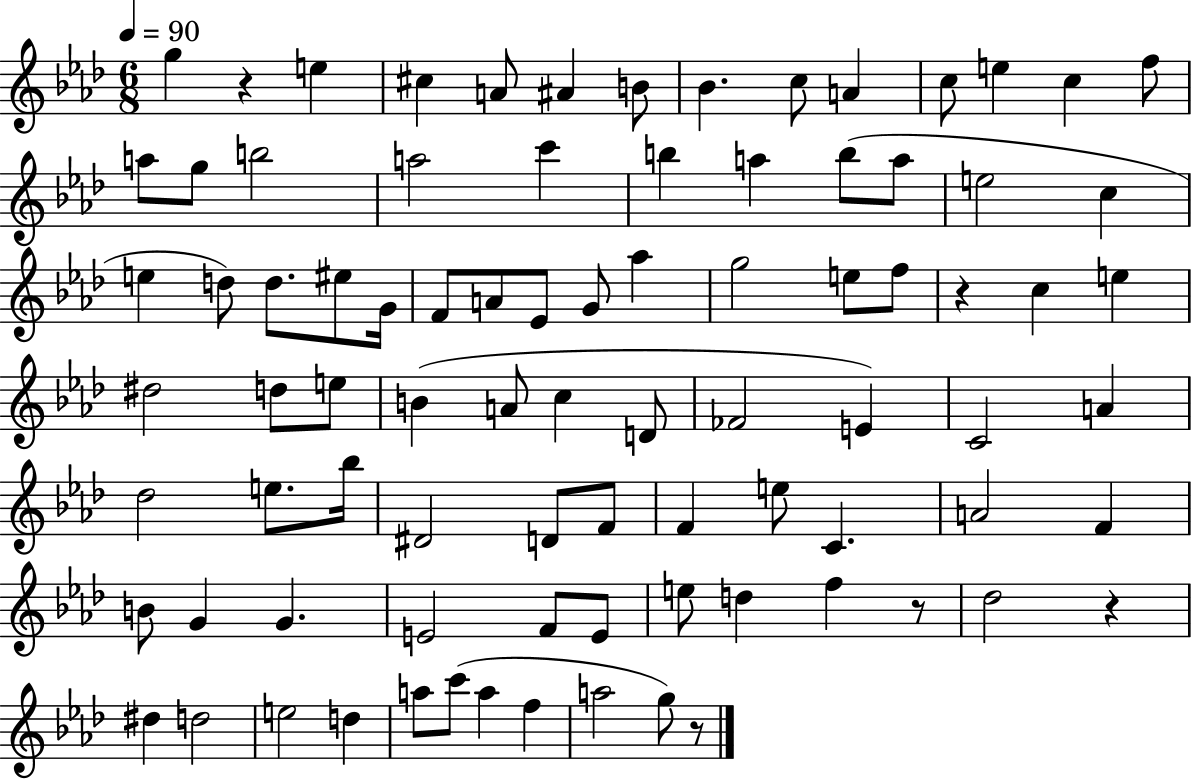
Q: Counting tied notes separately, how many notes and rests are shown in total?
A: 86